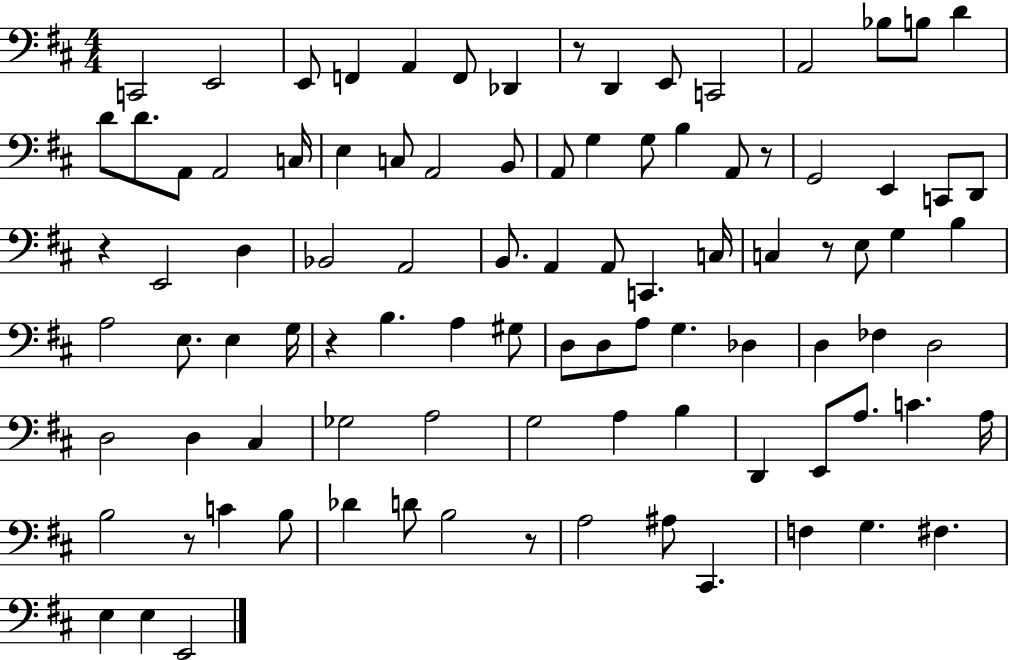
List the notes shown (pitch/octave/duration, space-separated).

C2/h E2/h E2/e F2/q A2/q F2/e Db2/q R/e D2/q E2/e C2/h A2/h Bb3/e B3/e D4/q D4/e D4/e. A2/e A2/h C3/s E3/q C3/e A2/h B2/e A2/e G3/q G3/e B3/q A2/e R/e G2/h E2/q C2/e D2/e R/q E2/h D3/q Bb2/h A2/h B2/e. A2/q A2/e C2/q. C3/s C3/q R/e E3/e G3/q B3/q A3/h E3/e. E3/q G3/s R/q B3/q. A3/q G#3/e D3/e D3/e A3/e G3/q. Db3/q D3/q Fb3/q D3/h D3/h D3/q C#3/q Gb3/h A3/h G3/h A3/q B3/q D2/q E2/e A3/e. C4/q. A3/s B3/h R/e C4/q B3/e Db4/q D4/e B3/h R/e A3/h A#3/e C#2/q. F3/q G3/q. F#3/q. E3/q E3/q E2/h